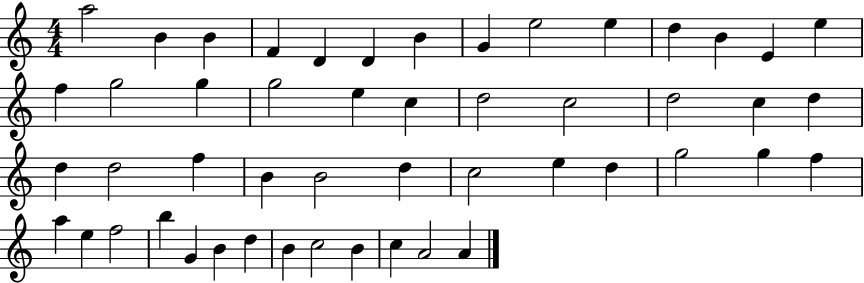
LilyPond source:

{
  \clef treble
  \numericTimeSignature
  \time 4/4
  \key c \major
  a''2 b'4 b'4 | f'4 d'4 d'4 b'4 | g'4 e''2 e''4 | d''4 b'4 e'4 e''4 | \break f''4 g''2 g''4 | g''2 e''4 c''4 | d''2 c''2 | d''2 c''4 d''4 | \break d''4 d''2 f''4 | b'4 b'2 d''4 | c''2 e''4 d''4 | g''2 g''4 f''4 | \break a''4 e''4 f''2 | b''4 g'4 b'4 d''4 | b'4 c''2 b'4 | c''4 a'2 a'4 | \break \bar "|."
}